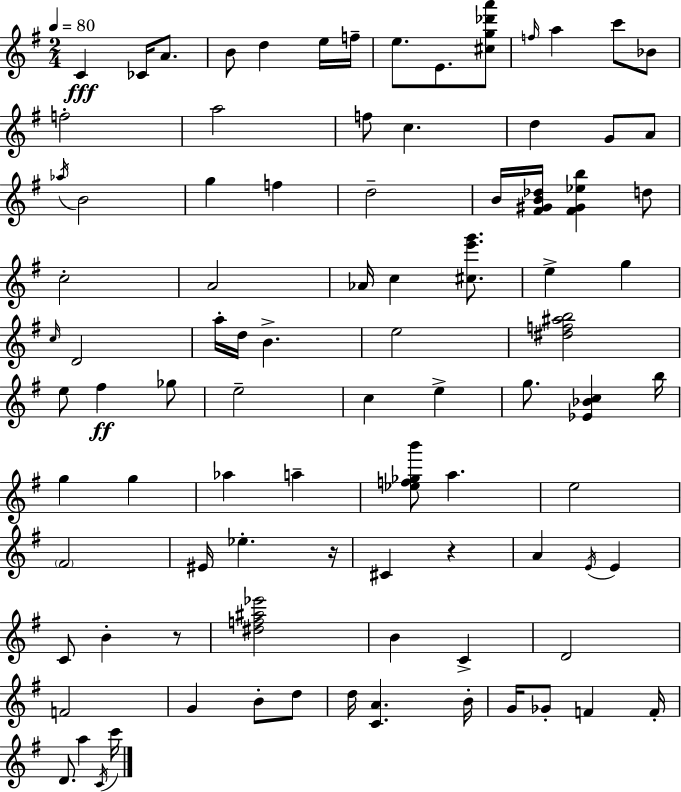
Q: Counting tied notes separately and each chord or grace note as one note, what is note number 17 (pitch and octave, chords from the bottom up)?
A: F5